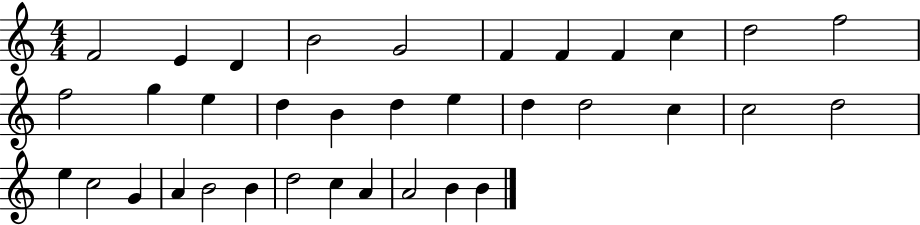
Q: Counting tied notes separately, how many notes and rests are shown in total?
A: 35